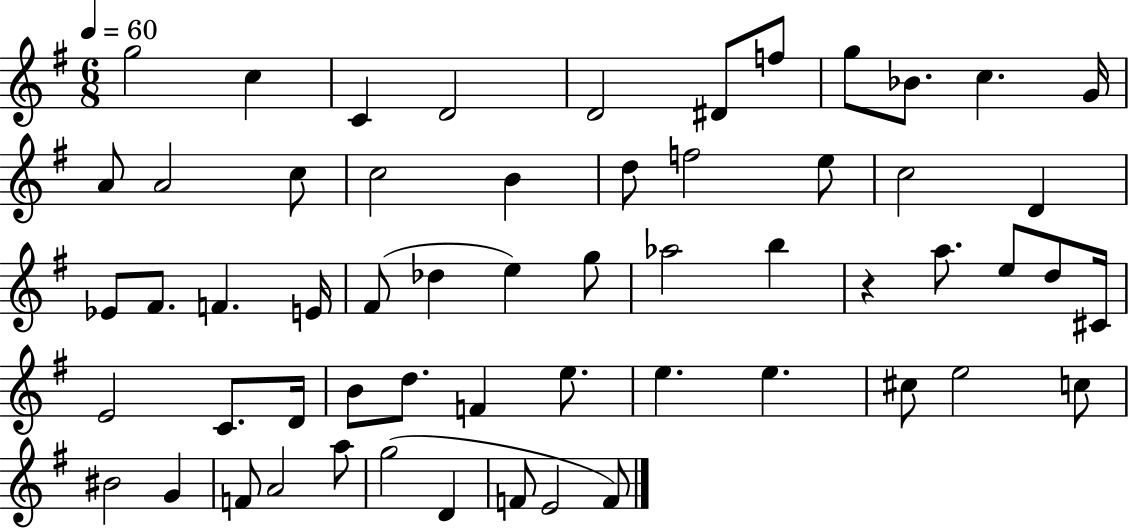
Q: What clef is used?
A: treble